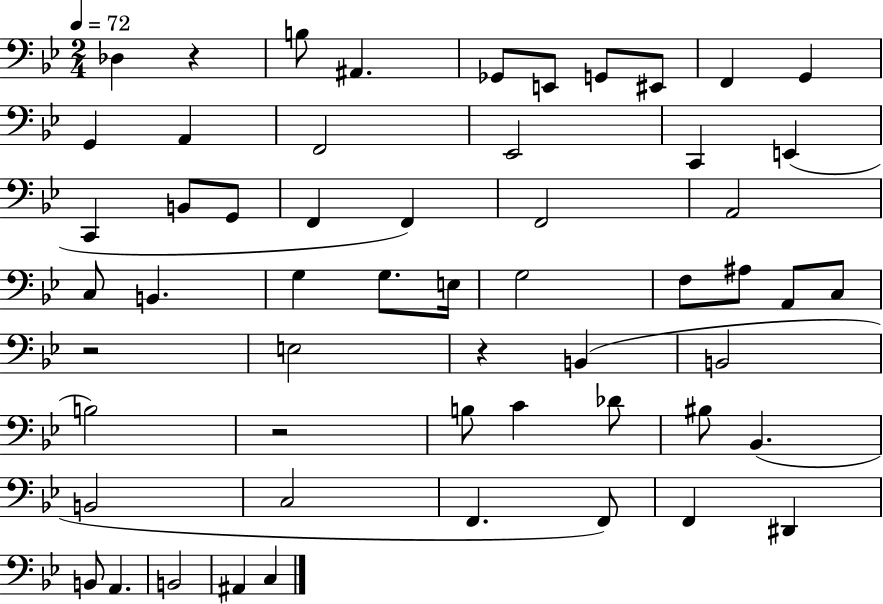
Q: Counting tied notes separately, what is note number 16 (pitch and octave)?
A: C2